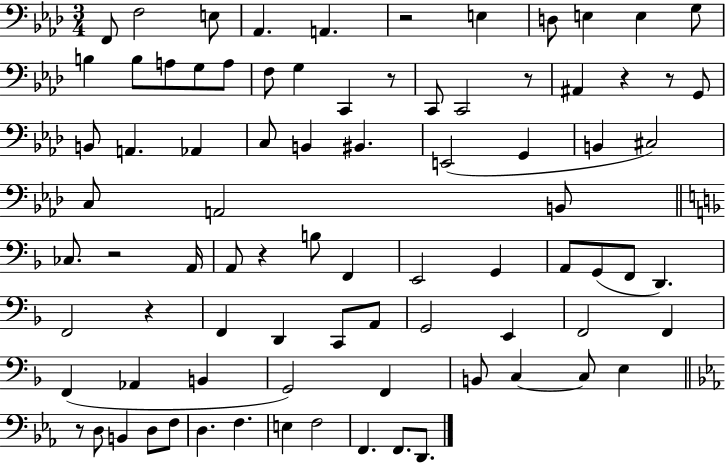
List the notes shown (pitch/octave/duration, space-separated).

F2/e F3/h E3/e Ab2/q. A2/q. R/h E3/q D3/e E3/q E3/q G3/e B3/q B3/e A3/e G3/e A3/e F3/e G3/q C2/q R/e C2/e C2/h R/e A#2/q R/q R/e G2/e B2/e A2/q. Ab2/q C3/e B2/q B#2/q. E2/h G2/q B2/q C#3/h C3/e A2/h B2/e Cb3/e. R/h A2/s A2/e R/q B3/e F2/q E2/h G2/q A2/e G2/e F2/e D2/q. F2/h R/q F2/q D2/q C2/e A2/e G2/h E2/q F2/h F2/q F2/q Ab2/q B2/q G2/h F2/q B2/e C3/q C3/e E3/q R/e D3/e B2/q D3/e F3/e D3/q. F3/q. E3/q F3/h F2/q. F2/e. D2/e.